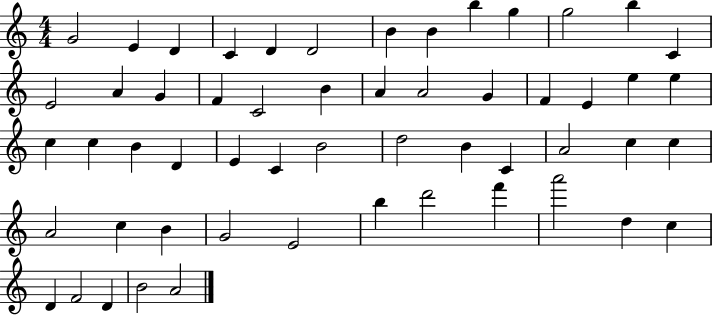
X:1
T:
M:4/4
L:1/8
K:C
G4 E2 D2 | C2 D2 D4 | B2 B2 b2 g2 | g4 b2 C2 |
E4 A2 G2 | F2 C4 B2 | A2 A4 G2 | F2 E2 e2 e2 |
c2 c2 B2 D2 | E2 C2 B4 | d4 B2 C2 | A4 c2 c2 |
A4 c2 B2 | G4 E4 | b2 d'4 f'2 | a'4 d2 c2 |
D2 F4 D2 | B4 A4 |]